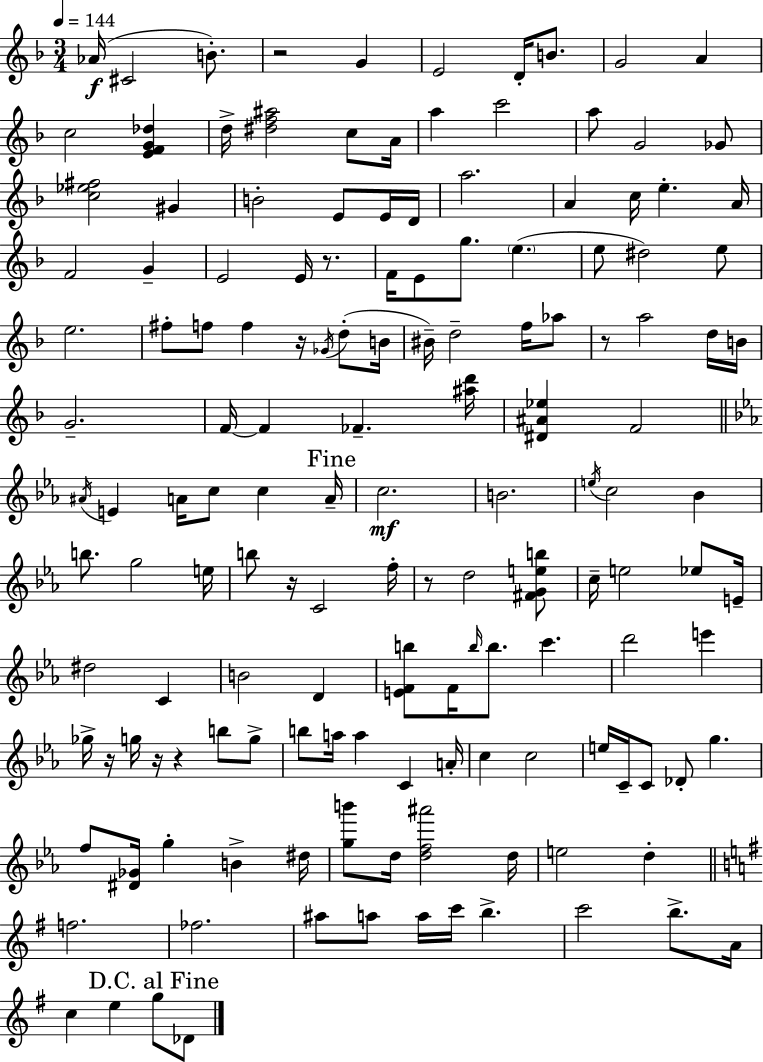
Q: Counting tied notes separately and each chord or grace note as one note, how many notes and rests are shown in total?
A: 147